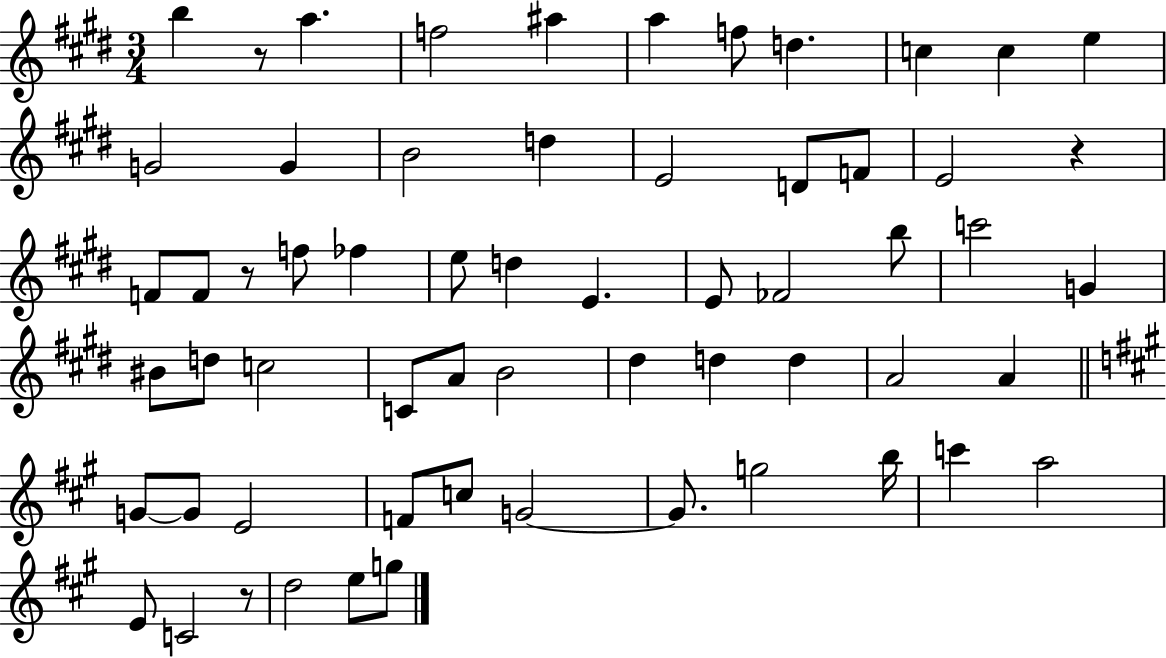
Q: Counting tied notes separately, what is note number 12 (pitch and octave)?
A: G4